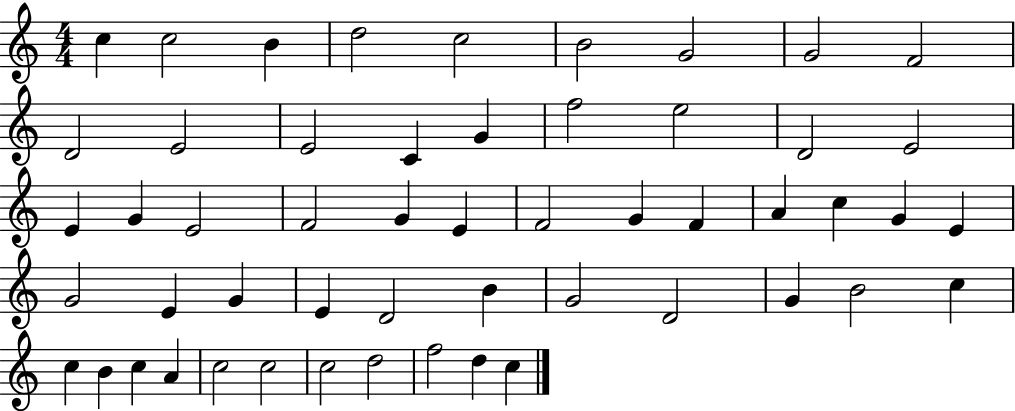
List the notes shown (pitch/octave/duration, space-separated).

C5/q C5/h B4/q D5/h C5/h B4/h G4/h G4/h F4/h D4/h E4/h E4/h C4/q G4/q F5/h E5/h D4/h E4/h E4/q G4/q E4/h F4/h G4/q E4/q F4/h G4/q F4/q A4/q C5/q G4/q E4/q G4/h E4/q G4/q E4/q D4/h B4/q G4/h D4/h G4/q B4/h C5/q C5/q B4/q C5/q A4/q C5/h C5/h C5/h D5/h F5/h D5/q C5/q